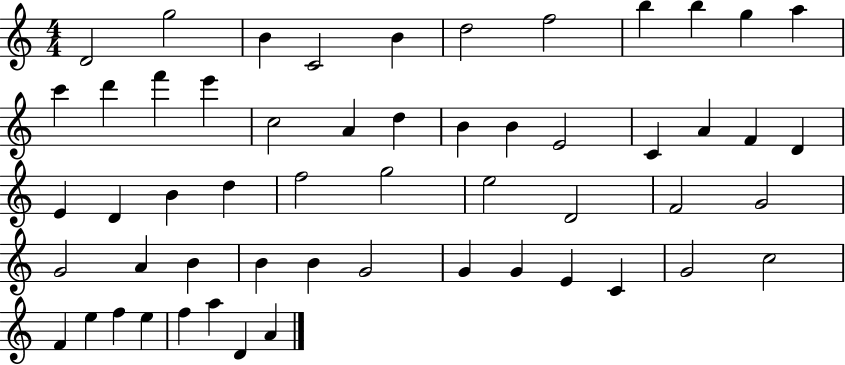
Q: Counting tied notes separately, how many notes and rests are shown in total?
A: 55